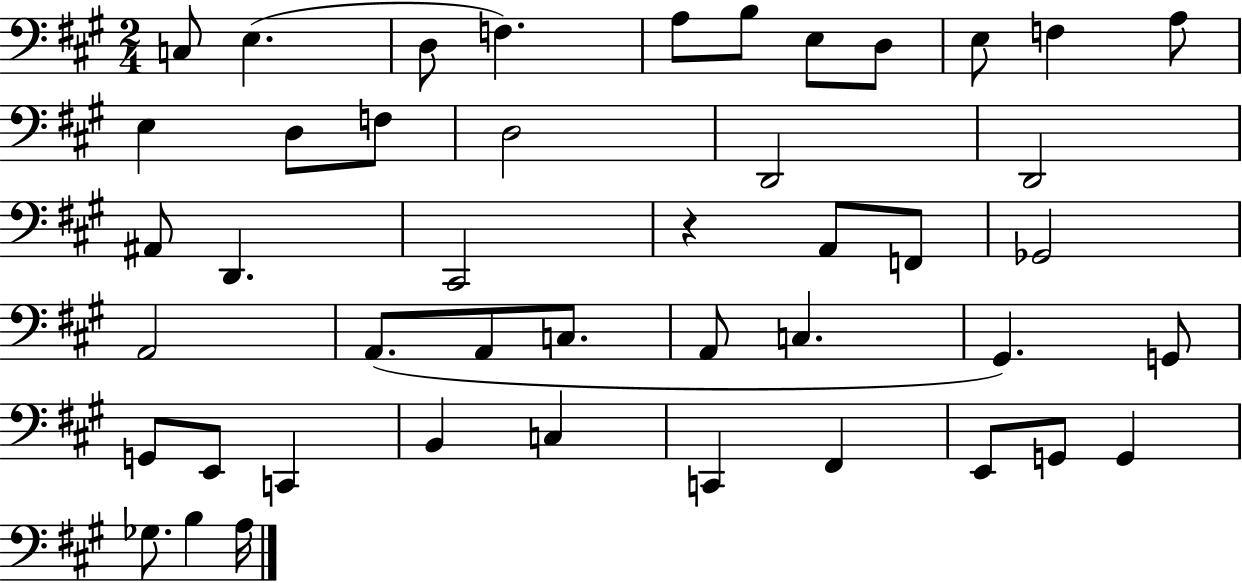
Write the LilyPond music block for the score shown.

{
  \clef bass
  \numericTimeSignature
  \time 2/4
  \key a \major
  c8 e4.( | d8 f4.) | a8 b8 e8 d8 | e8 f4 a8 | \break e4 d8 f8 | d2 | d,2 | d,2 | \break ais,8 d,4. | cis,2 | r4 a,8 f,8 | ges,2 | \break a,2 | a,8.( a,8 c8. | a,8 c4. | gis,4.) g,8 | \break g,8 e,8 c,4 | b,4 c4 | c,4 fis,4 | e,8 g,8 g,4 | \break ges8. b4 a16 | \bar "|."
}